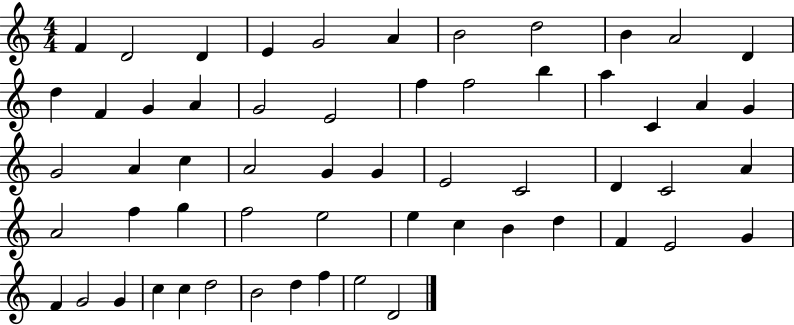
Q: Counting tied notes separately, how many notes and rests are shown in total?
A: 58